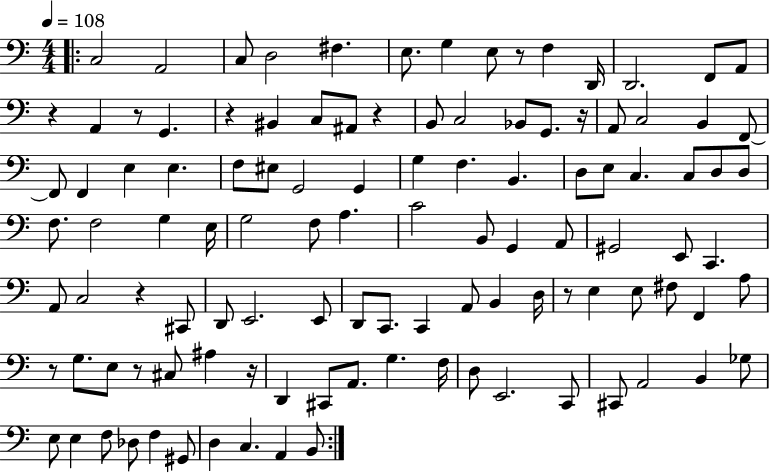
{
  \clef bass
  \numericTimeSignature
  \time 4/4
  \key c \major
  \tempo 4 = 108
  \repeat volta 2 { \bar ".|:" c2 a,2 | c8 d2 fis4. | e8. g4 e8 r8 f4 d,16 | d,2. f,8 a,8 | \break r4 a,4 r8 g,4. | r4 bis,4 c8 ais,8 r4 | b,8 c2 bes,8 g,8. r16 | a,8 c2 b,4 f,8~ | \break f,8 f,4 e4 e4. | f8 eis8 g,2 g,4 | g4 f4. b,4. | d8 e8 c4. c8 d8 d8 | \break f8. f2 g4 e16 | g2 f8 a4. | c'2 b,8 g,4 a,8 | gis,2 e,8 c,4. | \break a,8 c2 r4 cis,8 | d,8 e,2. e,8 | d,8 c,8. c,4 a,8 b,4 d16 | r8 e4 e8 fis8 f,4 a8 | \break r8 g8. e8 r8 cis8 ais4 r16 | d,4 cis,8 a,8. g4. f16 | d8 e,2. c,8 | cis,8 a,2 b,4 ges8 | \break e8 e4 f8 des8 f4 gis,8 | d4 c4. a,4 b,8 | }
}